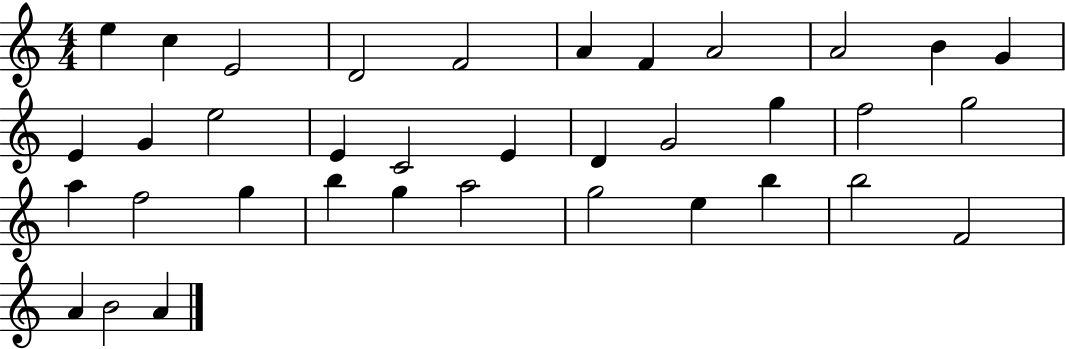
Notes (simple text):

E5/q C5/q E4/h D4/h F4/h A4/q F4/q A4/h A4/h B4/q G4/q E4/q G4/q E5/h E4/q C4/h E4/q D4/q G4/h G5/q F5/h G5/h A5/q F5/h G5/q B5/q G5/q A5/h G5/h E5/q B5/q B5/h F4/h A4/q B4/h A4/q